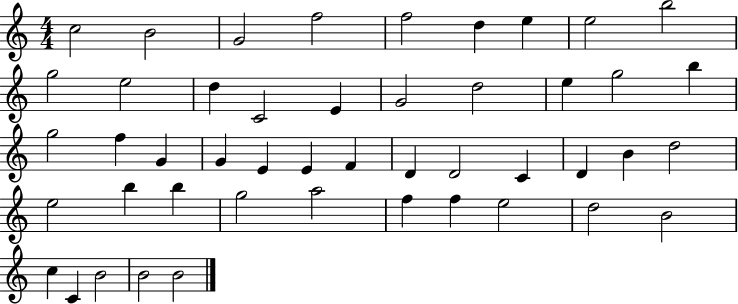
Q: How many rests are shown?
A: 0